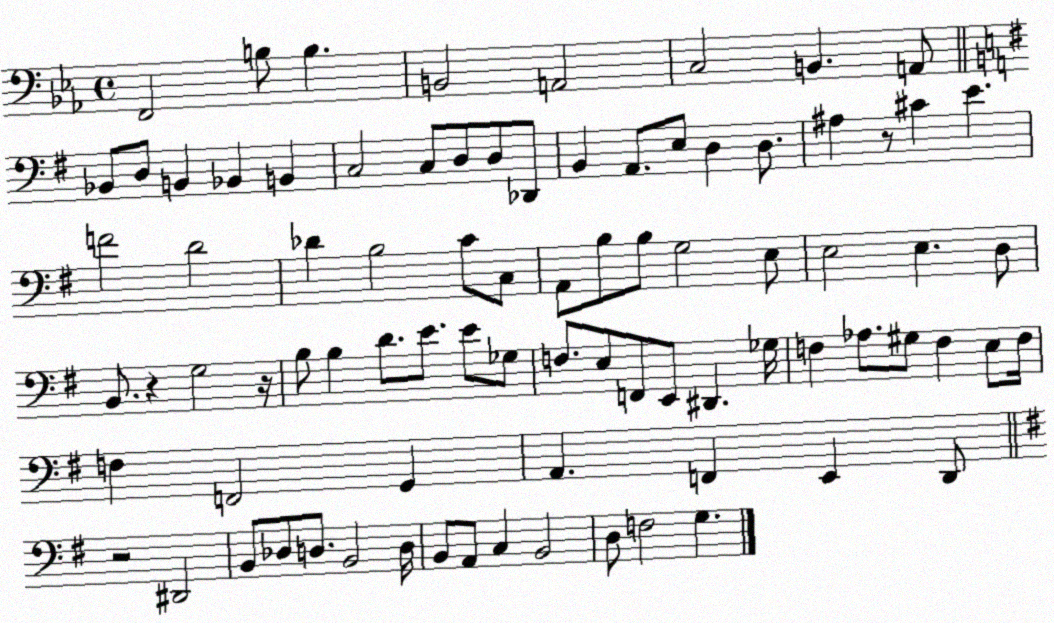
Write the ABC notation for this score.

X:1
T:
M:C
L:1/8
K:Eb clef=bass
F,,4 =B, =B,3 | =B,,4 =A,,4 | C,4 =B,,3 =A,, ||
K:G clef=bass
_B,, D, =B,,2 _B,,2 =B,,2 | C,4 C, D, D, _D,, | B,,2 A,,3/2 E, D,2 D,3/2 | ^A,2 z ^C2 E3 |
=F4 D4 | _D2 B,4 C C, | A,, B, B, G,4 E, | E,4 E,3 D, |
B,,3/2 z2 G,4 z/2 | B, B,2 D3/2 E3/2 E _G, | =F,3/2 E, =F,, E,, ^D,,3 _G,/2 | =F,2 _A,3/2 ^G, =F,2 E, =F,/2 |
=F,2 =F,,4 G,,2 | A,,3 =F,,2 E,,2 D,, ||
K:G clef=bass
z4 ^D,,4 | B,, _D, =D,3/2 B,,4 =D,/2 | B,, A,, C,2 B,,4 | D, =F,4 G,3 |]